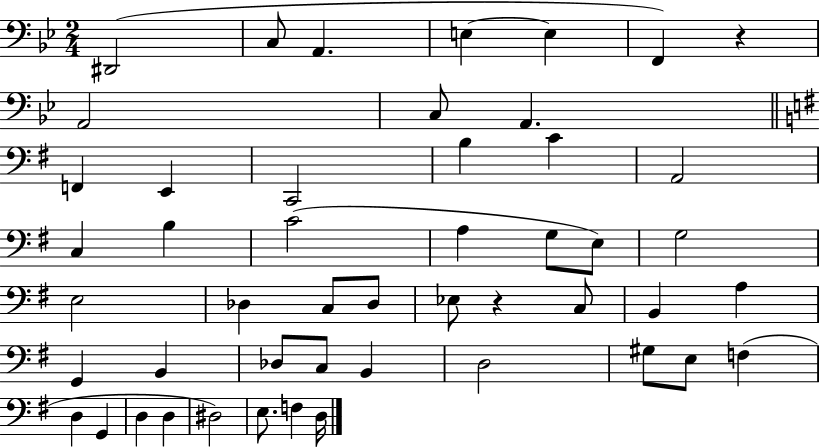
D#2/h C3/e A2/q. E3/q E3/q F2/q R/q A2/h C3/e A2/q. F2/q E2/q C2/h B3/q C4/q A2/h C3/q B3/q C4/h A3/q G3/e E3/e G3/h E3/h Db3/q C3/e Db3/e Eb3/e R/q C3/e B2/q A3/q G2/q B2/q Db3/e C3/e B2/q D3/h G#3/e E3/e F3/q D3/q G2/q D3/q D3/q D#3/h E3/e. F3/q D3/s